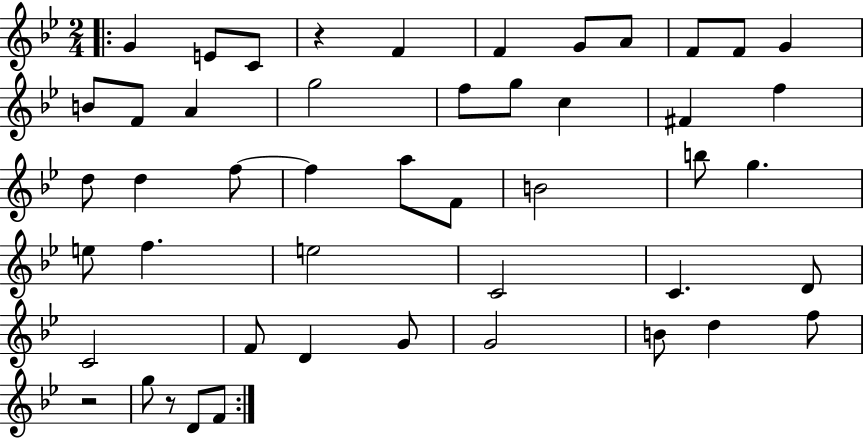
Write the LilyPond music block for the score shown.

{
  \clef treble
  \numericTimeSignature
  \time 2/4
  \key bes \major
  \repeat volta 2 { \bar ".|:" g'4 e'8 c'8 | r4 f'4 | f'4 g'8 a'8 | f'8 f'8 g'4 | \break b'8 f'8 a'4 | g''2 | f''8 g''8 c''4 | fis'4 f''4 | \break d''8 d''4 f''8~ | f''4 a''8 f'8 | b'2 | b''8 g''4. | \break e''8 f''4. | e''2 | c'2 | c'4. d'8 | \break c'2 | f'8 d'4 g'8 | g'2 | b'8 d''4 f''8 | \break r2 | g''8 r8 d'8 f'8 | }
}